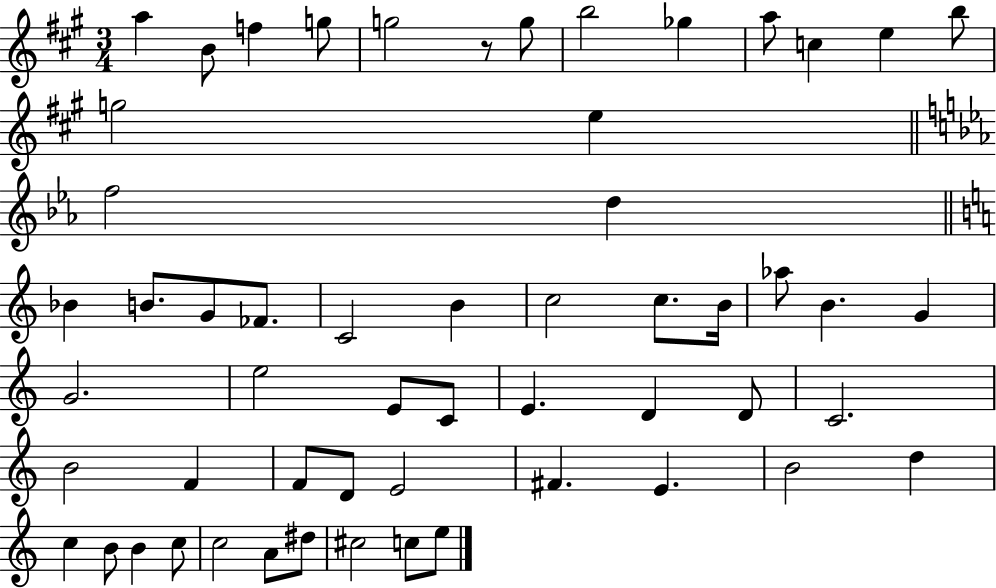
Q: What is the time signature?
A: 3/4